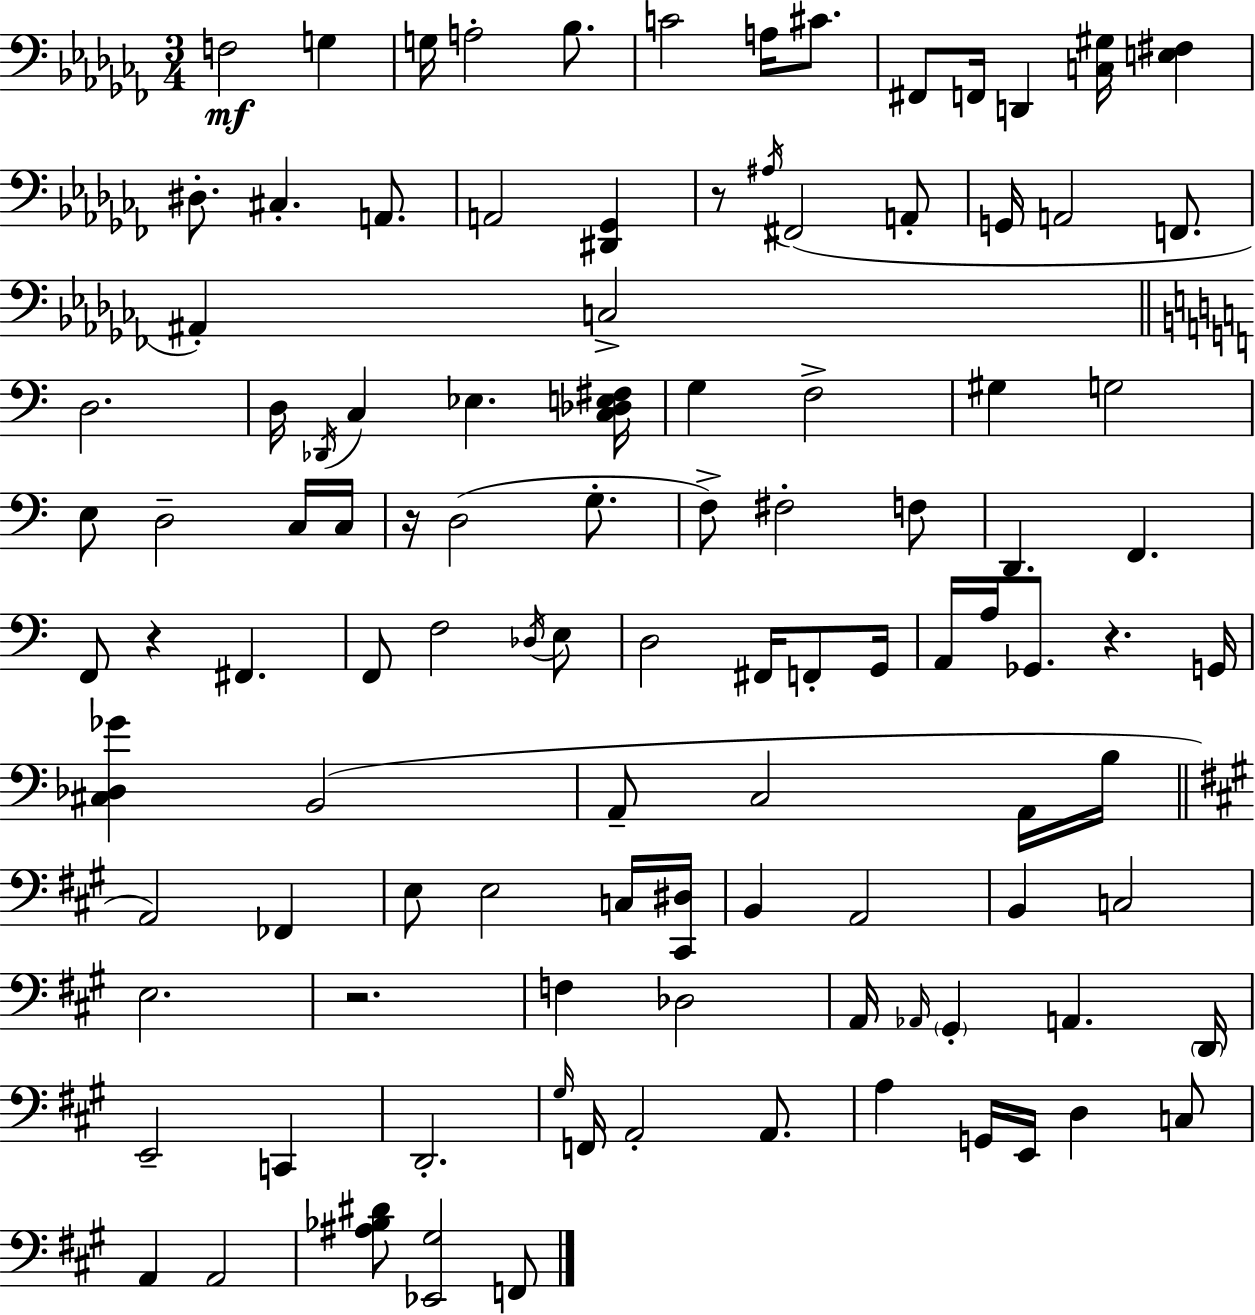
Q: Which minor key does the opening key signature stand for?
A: Ab minor